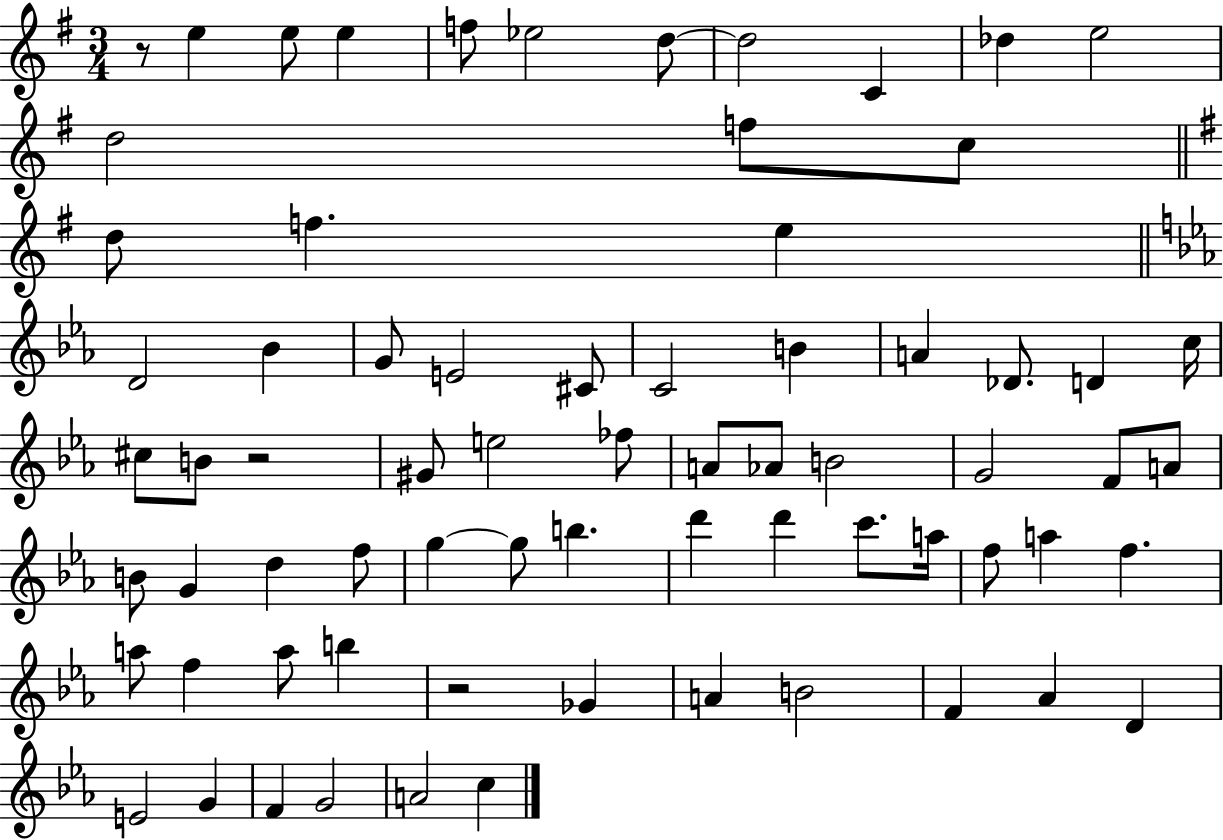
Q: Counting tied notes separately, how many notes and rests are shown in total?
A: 71